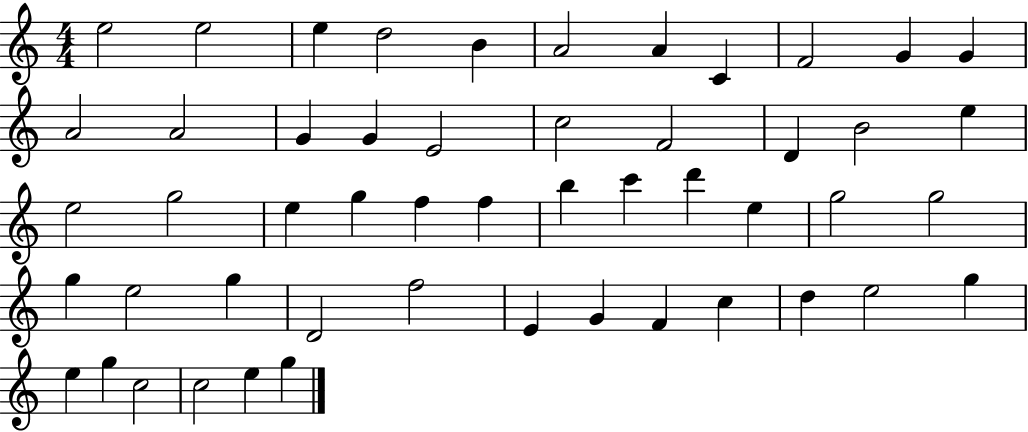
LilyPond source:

{
  \clef treble
  \numericTimeSignature
  \time 4/4
  \key c \major
  e''2 e''2 | e''4 d''2 b'4 | a'2 a'4 c'4 | f'2 g'4 g'4 | \break a'2 a'2 | g'4 g'4 e'2 | c''2 f'2 | d'4 b'2 e''4 | \break e''2 g''2 | e''4 g''4 f''4 f''4 | b''4 c'''4 d'''4 e''4 | g''2 g''2 | \break g''4 e''2 g''4 | d'2 f''2 | e'4 g'4 f'4 c''4 | d''4 e''2 g''4 | \break e''4 g''4 c''2 | c''2 e''4 g''4 | \bar "|."
}